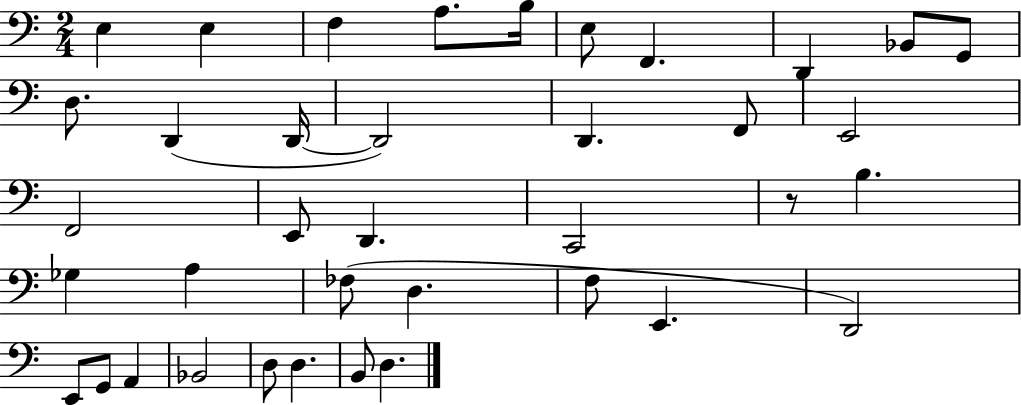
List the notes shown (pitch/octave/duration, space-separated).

E3/q E3/q F3/q A3/e. B3/s E3/e F2/q. D2/q Bb2/e G2/e D3/e. D2/q D2/s D2/h D2/q. F2/e E2/h F2/h E2/e D2/q. C2/h R/e B3/q. Gb3/q A3/q Fb3/e D3/q. F3/e E2/q. D2/h E2/e G2/e A2/q Bb2/h D3/e D3/q. B2/e D3/q.